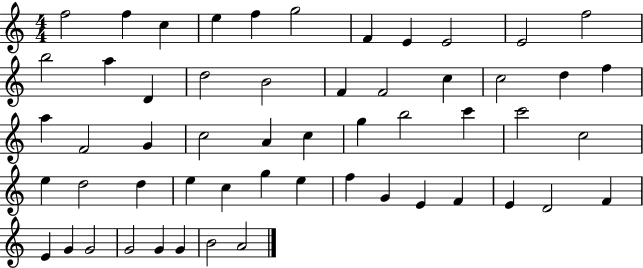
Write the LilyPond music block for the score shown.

{
  \clef treble
  \numericTimeSignature
  \time 4/4
  \key c \major
  f''2 f''4 c''4 | e''4 f''4 g''2 | f'4 e'4 e'2 | e'2 f''2 | \break b''2 a''4 d'4 | d''2 b'2 | f'4 f'2 c''4 | c''2 d''4 f''4 | \break a''4 f'2 g'4 | c''2 a'4 c''4 | g''4 b''2 c'''4 | c'''2 c''2 | \break e''4 d''2 d''4 | e''4 c''4 g''4 e''4 | f''4 g'4 e'4 f'4 | e'4 d'2 f'4 | \break e'4 g'4 g'2 | g'2 g'4 g'4 | b'2 a'2 | \bar "|."
}